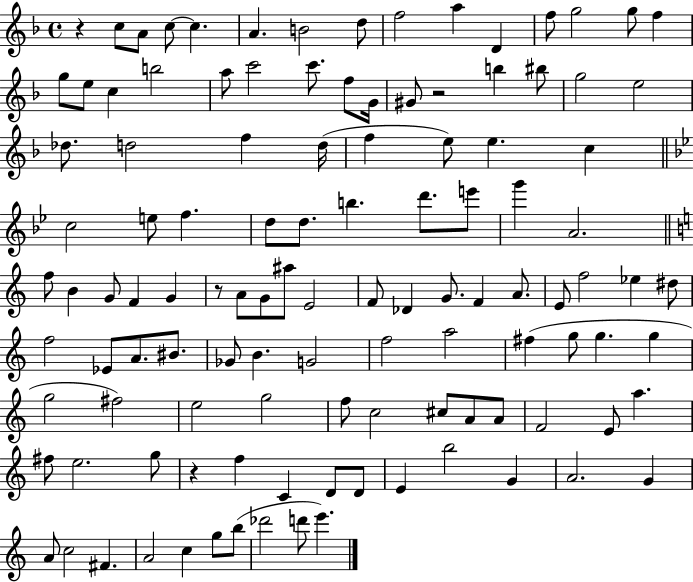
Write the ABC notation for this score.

X:1
T:
M:C
L:1/8
K:F
z2 c A c- c3 | A3 =B4 d | f4 a2 D2 | f g4 g f2 |
g e c2 =b4 | a c'4 c'3/2 f G/2 | ^G z4 =b2 ^b | g4 e4 |
_d3/2 =d4 f2 (=d/2 | f2 e) e3 c2 ||
K:Bb
c4 =e f3 | d d3/2 =b3 d'3/2 =e' | g'2 A6 ||
K:C
f B2 G F2 G2 | z A G ^a E4 | F _D2 G3/2 F2 A3/2 | E f4 _e2 ^d |
f4 _E A3/2 ^B3/2 | _G B3 =G4 | f4 a4 | (^f2 g g3 g2 |
g4 ^f4) | e4 g4 | f c4 ^c A A | F4 E a3 |
^f e6 g | z2 f2 C2 D D | E2 b4 G2 | A6 G2 |
A c4 ^F3 | A4 c2 g (b | _d'4 =d' e'3) |]